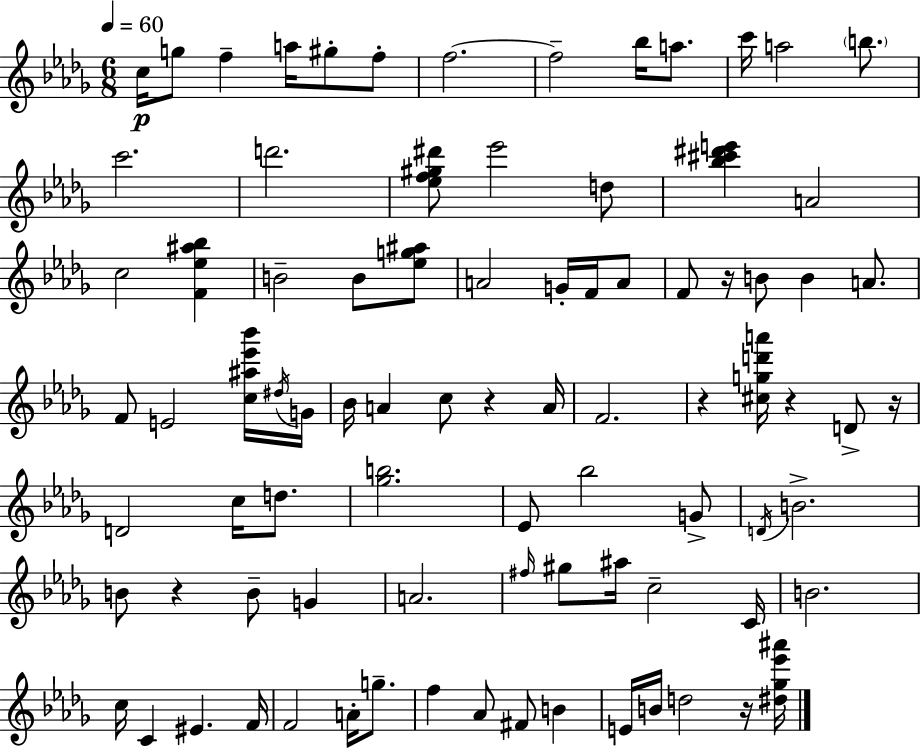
{
  \clef treble
  \numericTimeSignature
  \time 6/8
  \key bes \minor
  \tempo 4 = 60
  c''16\p g''8 f''4-- a''16 gis''8-. f''8-. | f''2.~ | f''2-- bes''16 a''8. | c'''16 a''2 \parenthesize b''8. | \break c'''2. | d'''2. | <ees'' f'' gis'' dis'''>8 ees'''2 d''8 | <bes'' cis''' dis''' e'''>4 a'2 | \break c''2 <f' ees'' ais'' bes''>4 | b'2-- b'8 <ees'' g'' ais''>8 | a'2 g'16-. f'16 a'8 | f'8 r16 b'8 b'4 a'8. | \break f'8 e'2 <c'' ais'' ees''' bes'''>16 \acciaccatura { dis''16 } g'16 | bes'16 a'4 c''8 r4 a'16 | f'2. | r4 <cis'' g'' d''' a'''>16 r4 d'8-> r16 | \break d'2 c''16 d''8. | <ges'' b''>2. | ees'8 bes''2 g'8-> | \acciaccatura { d'16 } b'2.-> | \break b'8 r4 b'8-- g'4 | a'2. | \grace { fis''16 } gis''8 ais''16 c''2-- c'16 | b'2. | \break c''16 c'4 eis'4. f'16 | f'2 a'16-. g''8.-- | f''4 aes'8 fis'8 b'4 | e'16 b'16 d''2 r16 <dis'' ges'' ees''' ais'''>16 | \break \bar "|."
}